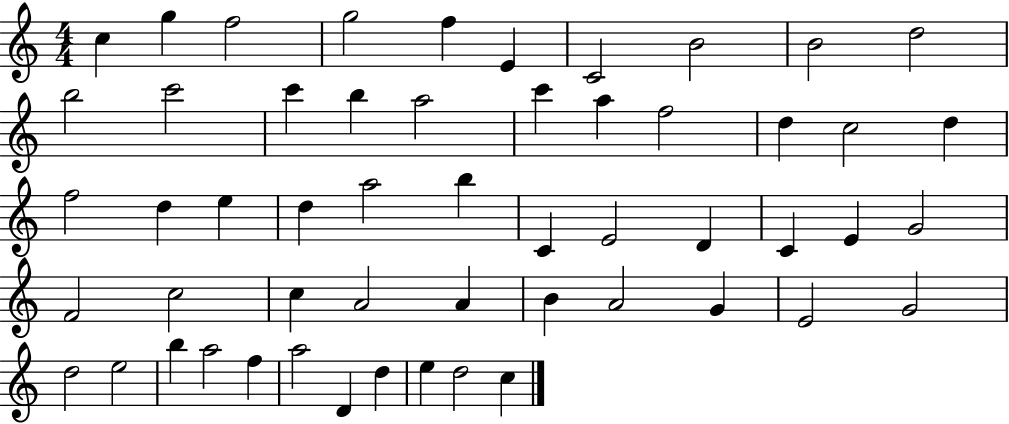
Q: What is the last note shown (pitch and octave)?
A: C5